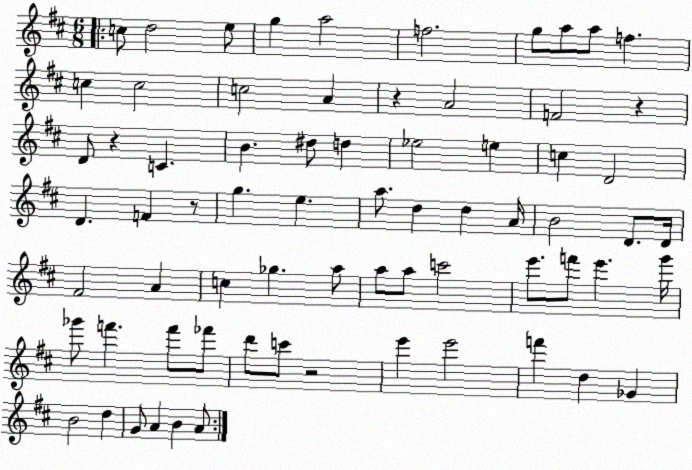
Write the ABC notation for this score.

X:1
T:
M:6/8
L:1/8
K:D
|: =c d4 e | g2 a4 | =f6 | g a a =f3 |
=c2 =c4 | =c4 A2 | z2 A4 | =F4 z2 |
D z2 =C3 | B3 ^d =d2 | _e4 =e2 | =c2 D4 |
D3 =F2 z | g3 e3 | a3/2 d2 d2 A/2 | B4 D3/2 D/2 |
F4 A2 | =c2 _g3 a | a a =c'4 | e'3/2 =f' e'3 g'/2 |
_g' =f'3 =f' _f' | d' =c' z4 | e'2 e'4 | =f'2 d2 _G2 |
B4 d2 | G A2 B2 A :|